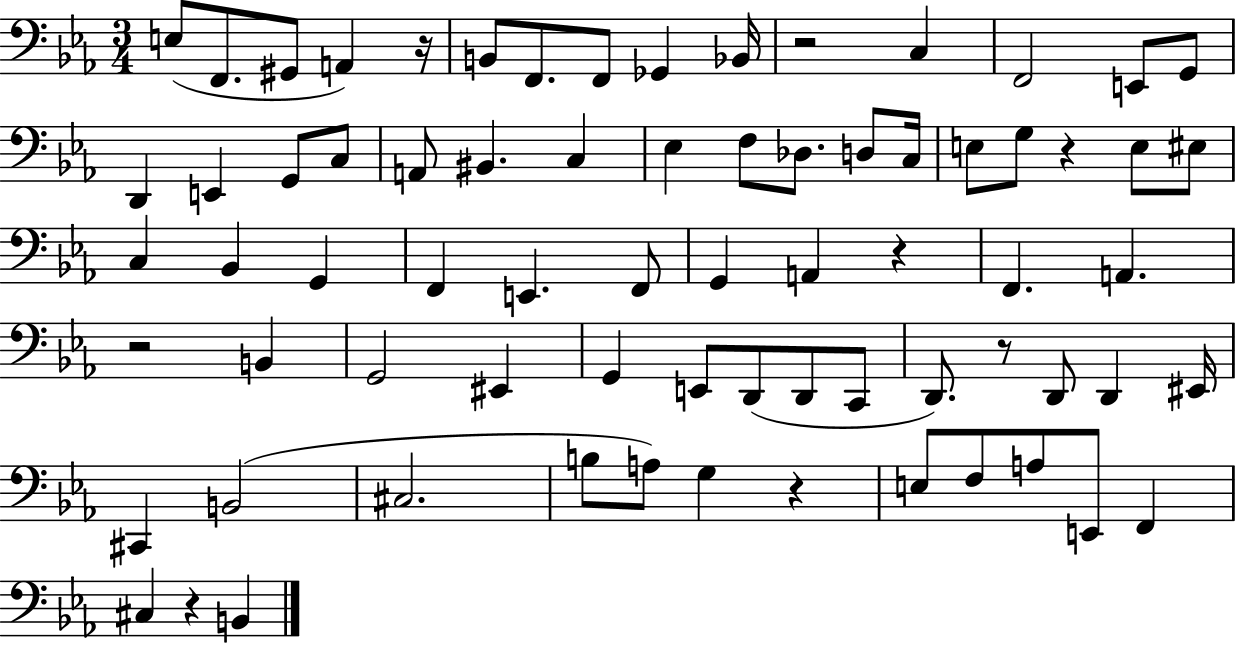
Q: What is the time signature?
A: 3/4